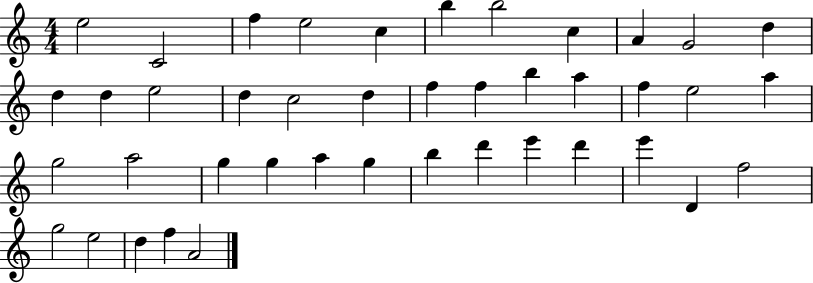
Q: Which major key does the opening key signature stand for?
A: C major